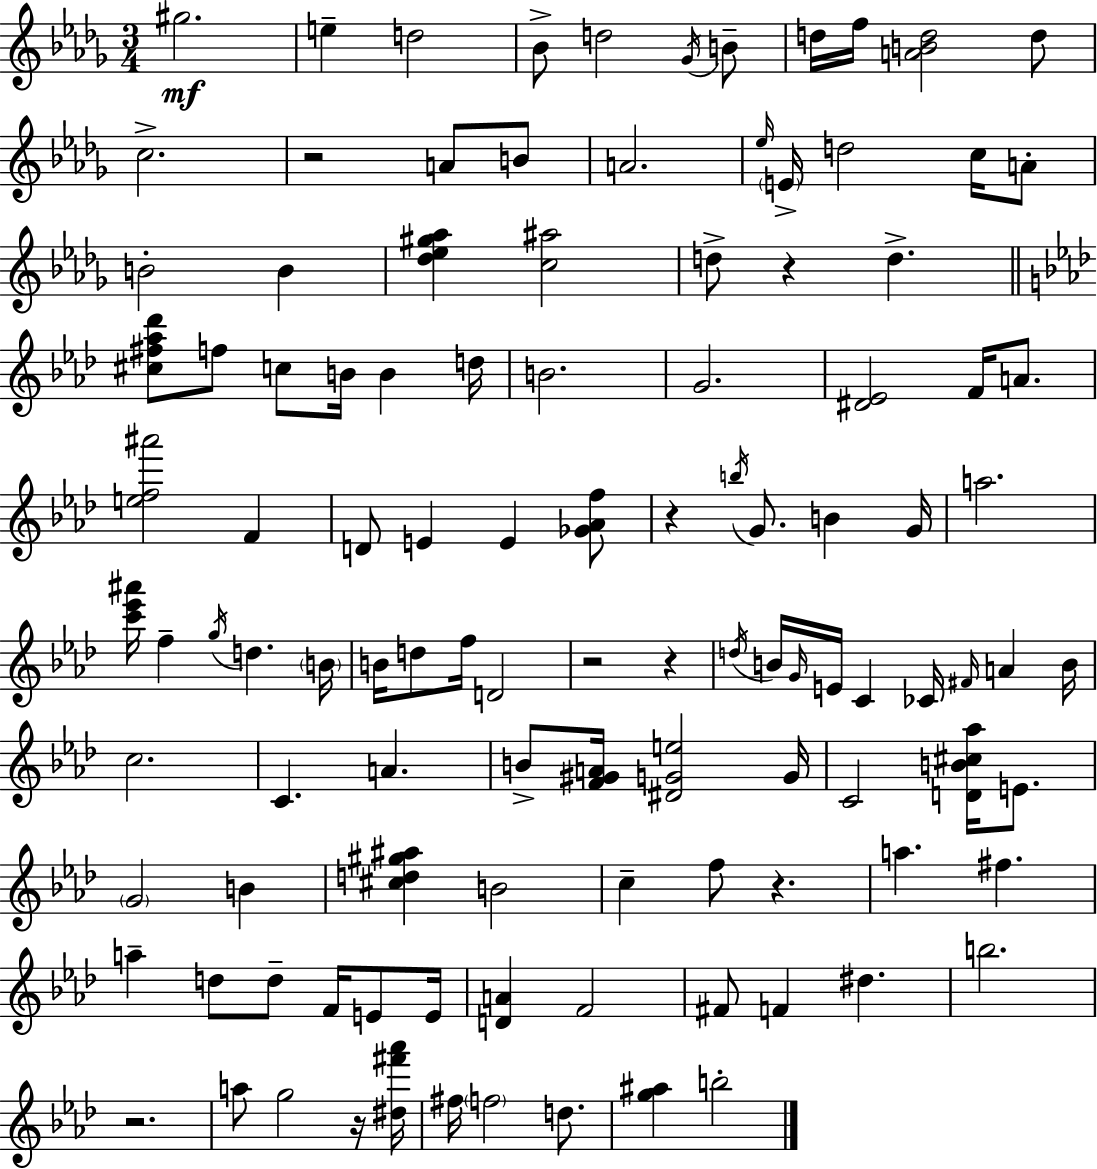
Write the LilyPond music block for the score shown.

{
  \clef treble
  \numericTimeSignature
  \time 3/4
  \key bes \minor
  gis''2.\mf | e''4-- d''2 | bes'8-> d''2 \acciaccatura { ges'16 } b'8-- | d''16 f''16 <a' b' d''>2 d''8 | \break c''2.-> | r2 a'8 b'8 | a'2. | \grace { ees''16 } \parenthesize e'16-> d''2 c''16 a'8-. | \break b'2-. b'4 | <des'' ees'' gis'' aes''>4 <c'' ais''>2 | d''8-> r4 d''4.-> | \bar "||" \break \key aes \major <cis'' fis'' aes'' des'''>8 f''8 c''8 b'16 b'4 d''16 | b'2. | g'2. | <dis' ees'>2 f'16 a'8. | \break <e'' f'' ais'''>2 f'4 | d'8 e'4 e'4 <ges' aes' f''>8 | r4 \acciaccatura { b''16 } g'8. b'4 g'16 | a''2. | \break <c''' ees''' ais'''>16 f''4-- \acciaccatura { g''16 } d''4. \parenthesize b'16 | b'16 d''8 f''16 d'2 | r2 r4 | \acciaccatura { d''16 } b'16 \grace { g'16 } e'16 c'4 ces'16 \grace { fis'16 } a'4 b'16 | \break c''2. | c'4. a'4. | b'8-> <f' gis' a'>16 <dis' g' e''>2 g'16 | c'2 <d' b' cis'' aes''>16 e'8. | \break \parenthesize g'2 b'4 | <cis'' d'' gis'' ais''>4 b'2 | c''4-- f''8 r4. | a''4. fis''4. | \break a''4-- d''8 d''8-- f'16 e'8 e'16 | <d' a'>4 f'2 | fis'8 f'4 dis''4. | b''2. | \break r2. | a''8 g''2 r16 <dis'' fis''' aes'''>16 | fis''16 \parenthesize f''2 d''8. | <g'' ais''>4 b''2-. | \break \bar "|."
}